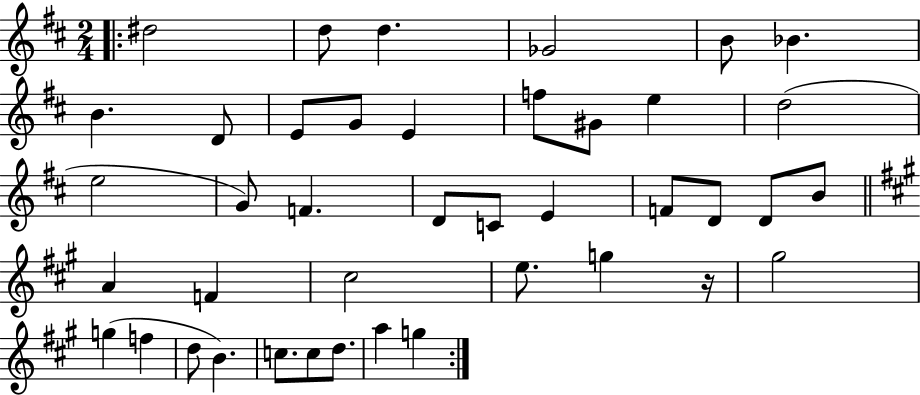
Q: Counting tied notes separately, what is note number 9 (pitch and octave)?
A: E4